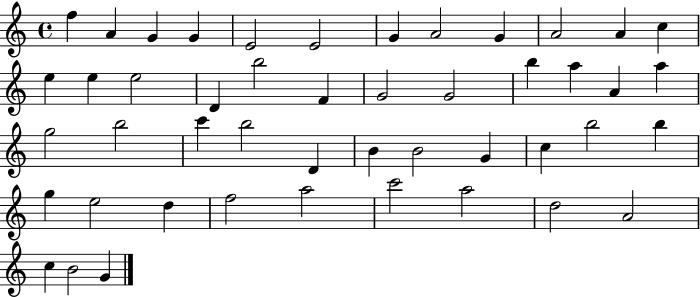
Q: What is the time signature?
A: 4/4